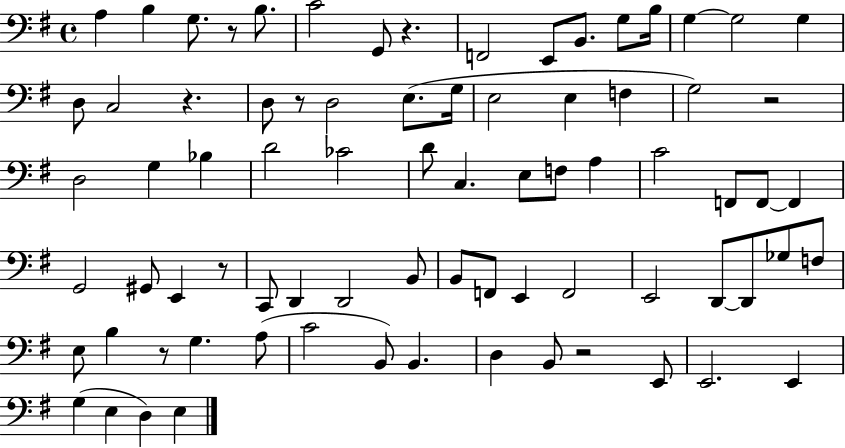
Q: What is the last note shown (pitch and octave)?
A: E3